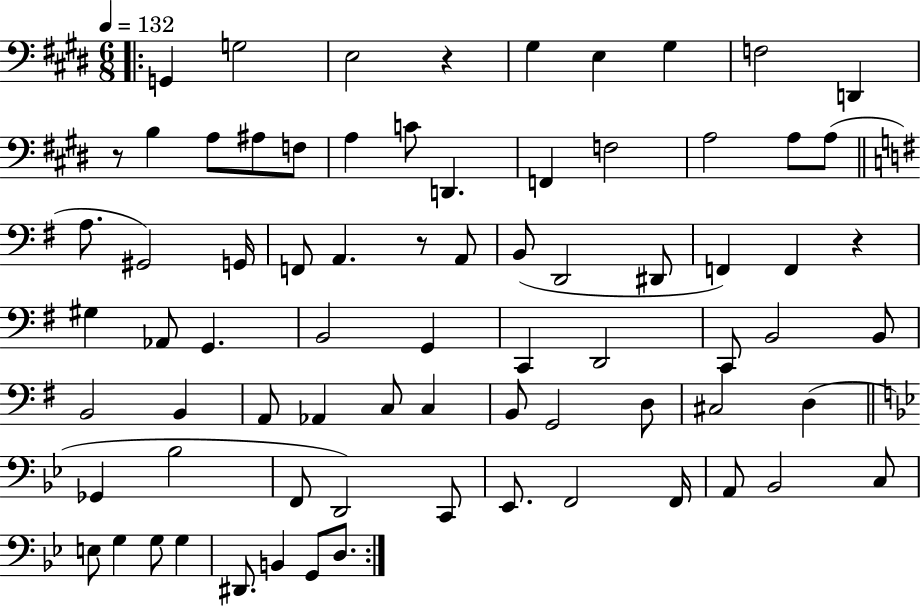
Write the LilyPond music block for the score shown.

{
  \clef bass
  \numericTimeSignature
  \time 6/8
  \key e \major
  \tempo 4 = 132
  \repeat volta 2 { \bar ".|:" g,4 g2 | e2 r4 | gis4 e4 gis4 | f2 d,4 | \break r8 b4 a8 ais8 f8 | a4 c'8 d,4. | f,4 f2 | a2 a8 a8( | \break \bar "||" \break \key g \major a8. gis,2) g,16 | f,8 a,4. r8 a,8 | b,8( d,2 dis,8 | f,4) f,4 r4 | \break gis4 aes,8 g,4. | b,2 g,4 | c,4 d,2 | c,8 b,2 b,8 | \break b,2 b,4 | a,8 aes,4 c8 c4 | b,8 g,2 d8 | cis2 d4( | \break \bar "||" \break \key bes \major ges,4 bes2 | f,8 d,2) c,8 | ees,8. f,2 f,16 | a,8 bes,2 c8 | \break e8 g4 g8 g4 | dis,8. b,4 g,8 d8. | }
}